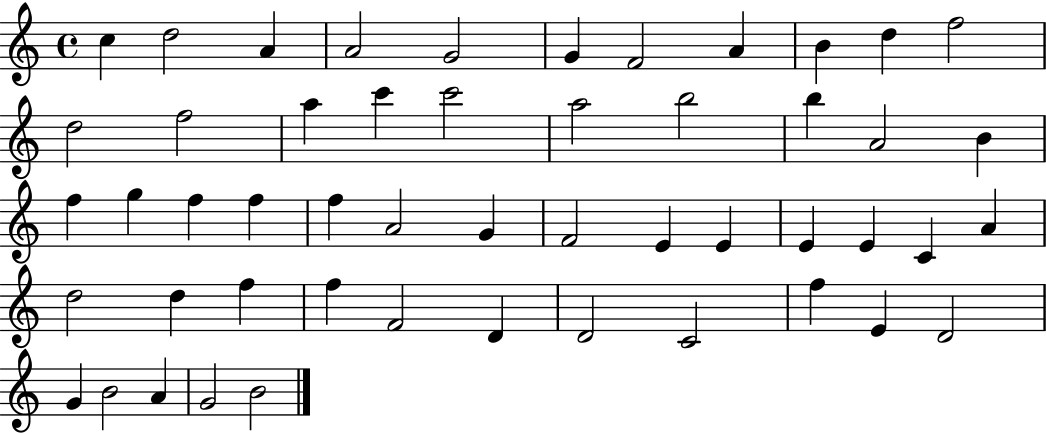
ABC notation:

X:1
T:
M:C
L:1/8
K:C
c2 d4 A2 | A4 G4 | G2 F4 A2 | B2 d2 f4 |
d4 f4 | a2 c'2 c'4 | a4 b4 | b2 A4 B2 |
f2 g2 f2 f2 | f2 A4 G2 | F4 E2 E2 | E2 E2 C2 A2 |
d4 d2 f2 | f2 F4 D2 | D4 C4 | f2 E2 D4 |
G2 B4 A2 | G4 B4 |]